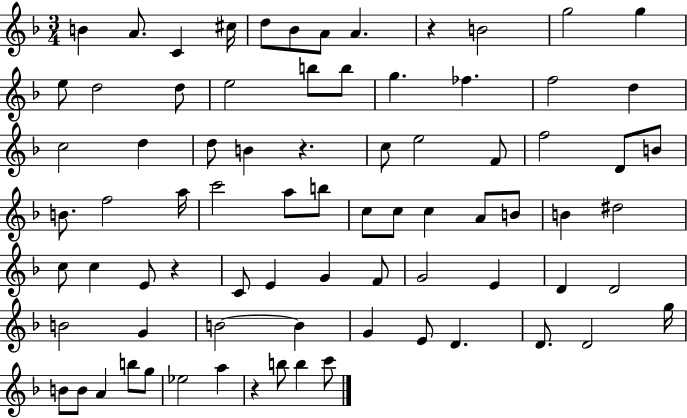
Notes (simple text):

B4/q A4/e. C4/q C#5/s D5/e Bb4/e A4/e A4/q. R/q B4/h G5/h G5/q E5/e D5/h D5/e E5/h B5/e B5/e G5/q. Fb5/q. F5/h D5/q C5/h D5/q D5/e B4/q R/q. C5/e E5/h F4/e F5/h D4/e B4/e B4/e. F5/h A5/s C6/h A5/e B5/e C5/e C5/e C5/q A4/e B4/e B4/q D#5/h C5/e C5/q E4/e R/q C4/e E4/q G4/q F4/e G4/h E4/q D4/q D4/h B4/h G4/q B4/h B4/q G4/q E4/e D4/q. D4/e. D4/h G5/s B4/e B4/e A4/q B5/e G5/e Eb5/h A5/q R/q B5/e B5/q C6/e